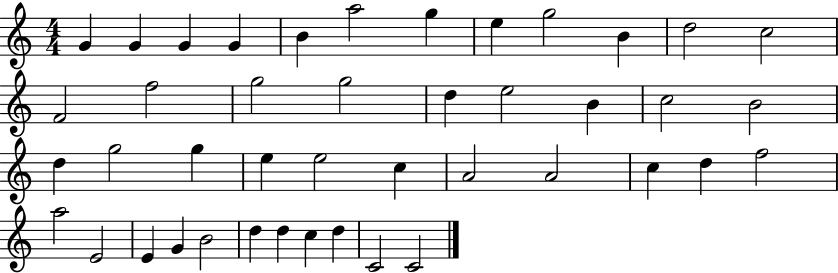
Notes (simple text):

G4/q G4/q G4/q G4/q B4/q A5/h G5/q E5/q G5/h B4/q D5/h C5/h F4/h F5/h G5/h G5/h D5/q E5/h B4/q C5/h B4/h D5/q G5/h G5/q E5/q E5/h C5/q A4/h A4/h C5/q D5/q F5/h A5/h E4/h E4/q G4/q B4/h D5/q D5/q C5/q D5/q C4/h C4/h